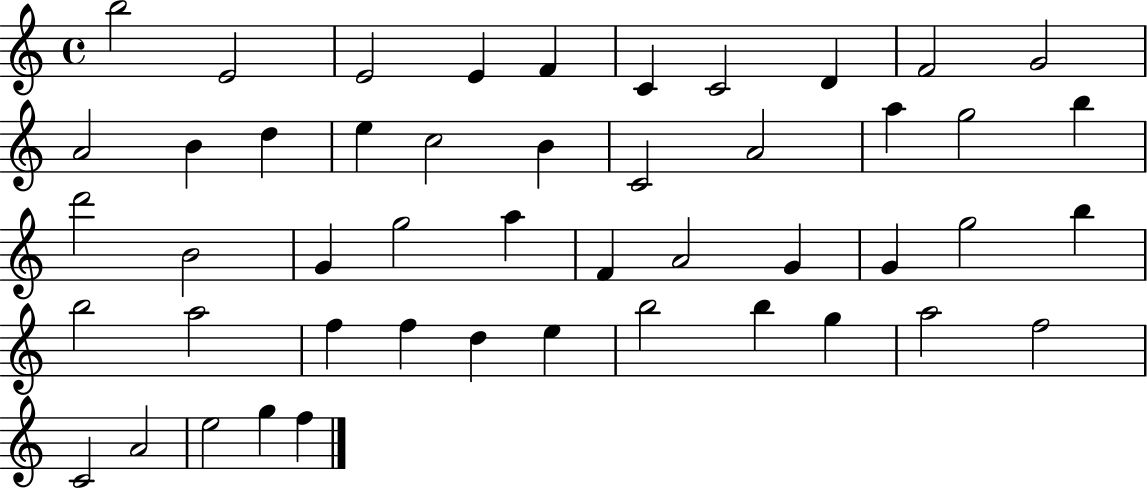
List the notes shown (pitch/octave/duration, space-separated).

B5/h E4/h E4/h E4/q F4/q C4/q C4/h D4/q F4/h G4/h A4/h B4/q D5/q E5/q C5/h B4/q C4/h A4/h A5/q G5/h B5/q D6/h B4/h G4/q G5/h A5/q F4/q A4/h G4/q G4/q G5/h B5/q B5/h A5/h F5/q F5/q D5/q E5/q B5/h B5/q G5/q A5/h F5/h C4/h A4/h E5/h G5/q F5/q